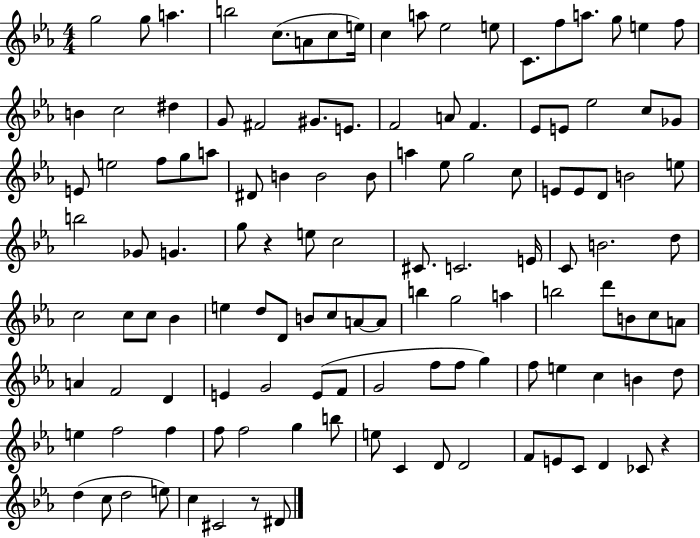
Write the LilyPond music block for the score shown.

{
  \clef treble
  \numericTimeSignature
  \time 4/4
  \key ees \major
  g''2 g''8 a''4. | b''2 c''8.( a'8 c''8 e''16) | c''4 a''8 ees''2 e''8 | c'8. f''8 a''8. g''8 e''4 f''8 | \break b'4 c''2 dis''4 | g'8 fis'2 gis'8. e'8. | f'2 a'8 f'4. | ees'8 e'8 ees''2 c''8 ges'8 | \break e'8 e''2 f''8 g''8 a''8 | dis'8 b'4 b'2 b'8 | a''4 ees''8 g''2 c''8 | e'8 e'8 d'8 b'2 e''8 | \break b''2 ges'8 g'4. | g''8 r4 e''8 c''2 | cis'8. c'2. e'16 | c'8 b'2. d''8 | \break c''2 c''8 c''8 bes'4 | e''4 d''8 d'8 b'8 c''8 a'8~ a'8 | b''4 g''2 a''4 | b''2 d'''8 b'8 c''8 a'8 | \break a'4 f'2 d'4 | e'4 g'2 e'8( f'8 | g'2 f''8 f''8 g''4) | f''8 e''4 c''4 b'4 d''8 | \break e''4 f''2 f''4 | f''8 f''2 g''4 b''8 | e''8 c'4 d'8 d'2 | f'8 e'8 c'8 d'4 ces'8 r4 | \break d''4( c''8 d''2 e''8) | c''4 cis'2 r8 dis'8 | \bar "|."
}